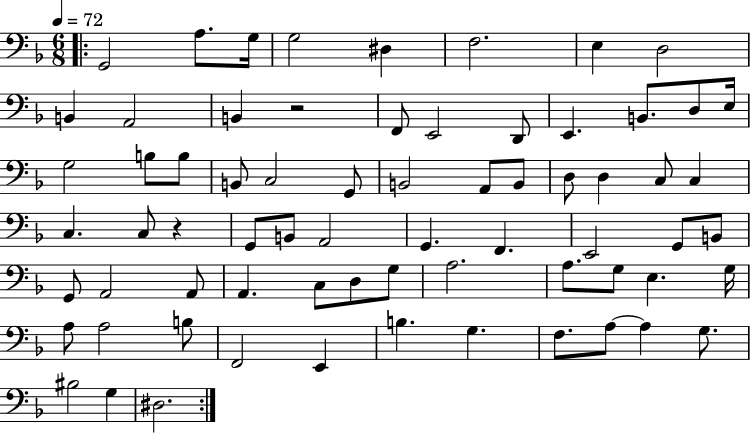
{
  \clef bass
  \numericTimeSignature
  \time 6/8
  \key f \major
  \tempo 4 = 72
  \repeat volta 2 { \bar ".|:" g,2 a8. g16 | g2 dis4 | f2. | e4 d2 | \break b,4 a,2 | b,4 r2 | f,8 e,2 d,8 | e,4. b,8. d8 e16 | \break g2 b8 b8 | b,8 c2 g,8 | b,2 a,8 b,8 | d8 d4 c8 c4 | \break c4. c8 r4 | g,8 b,8 a,2 | g,4. f,4. | e,2 g,8 b,8 | \break g,8 a,2 a,8 | a,4. c8 d8 g8 | a2. | a8. g8 e4. g16 | \break a8 a2 b8 | f,2 e,4 | b4. g4. | f8. a8~ a4 g8. | \break bis2 g4 | dis2. | }
}